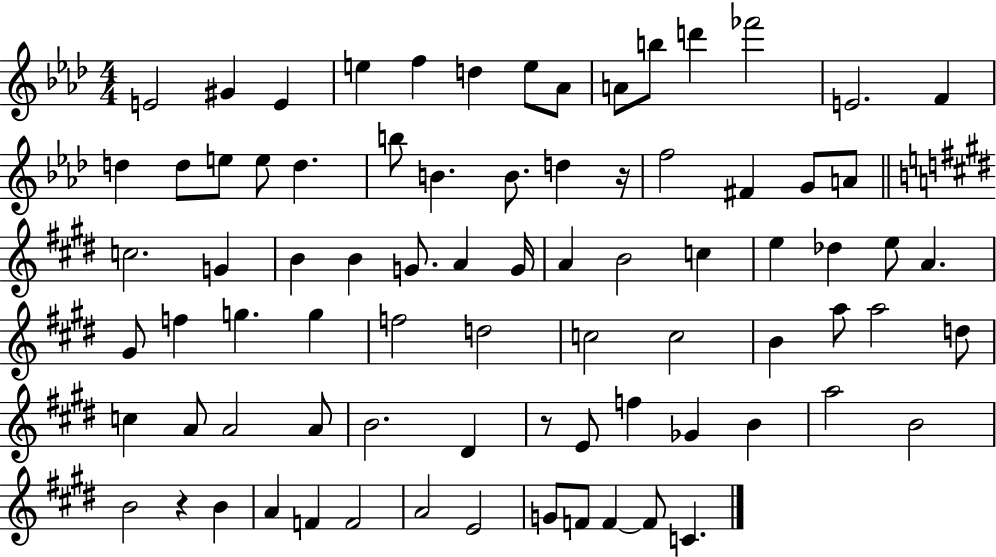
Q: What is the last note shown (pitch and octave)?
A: C4